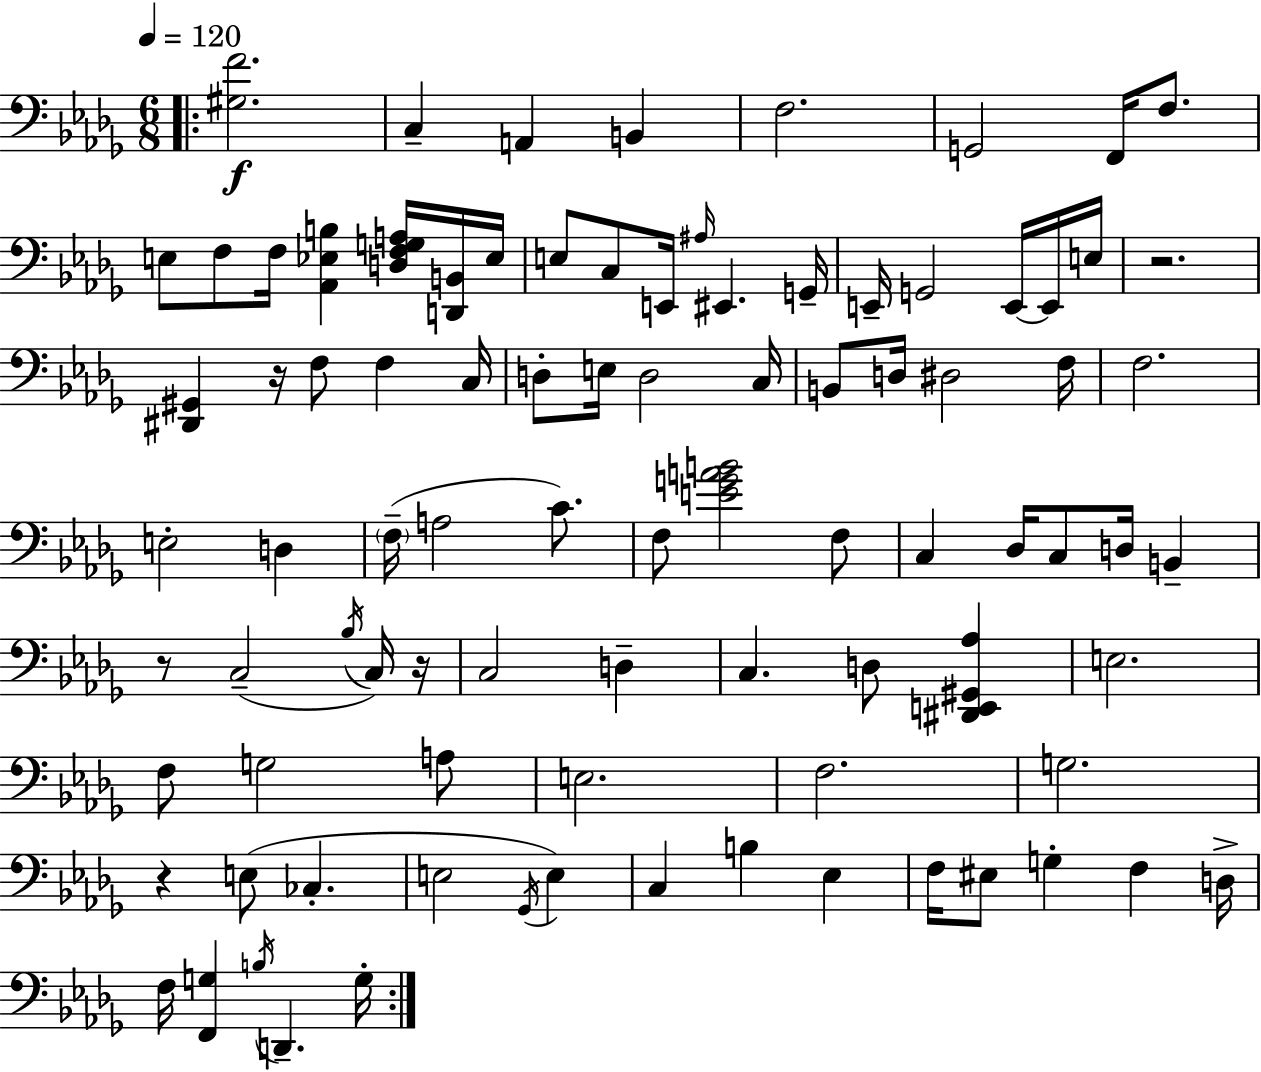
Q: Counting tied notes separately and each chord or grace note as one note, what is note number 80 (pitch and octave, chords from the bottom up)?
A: D3